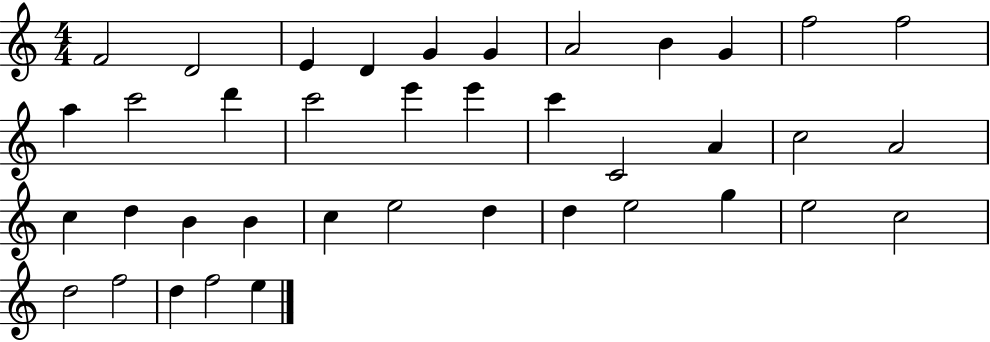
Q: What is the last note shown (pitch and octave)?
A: E5